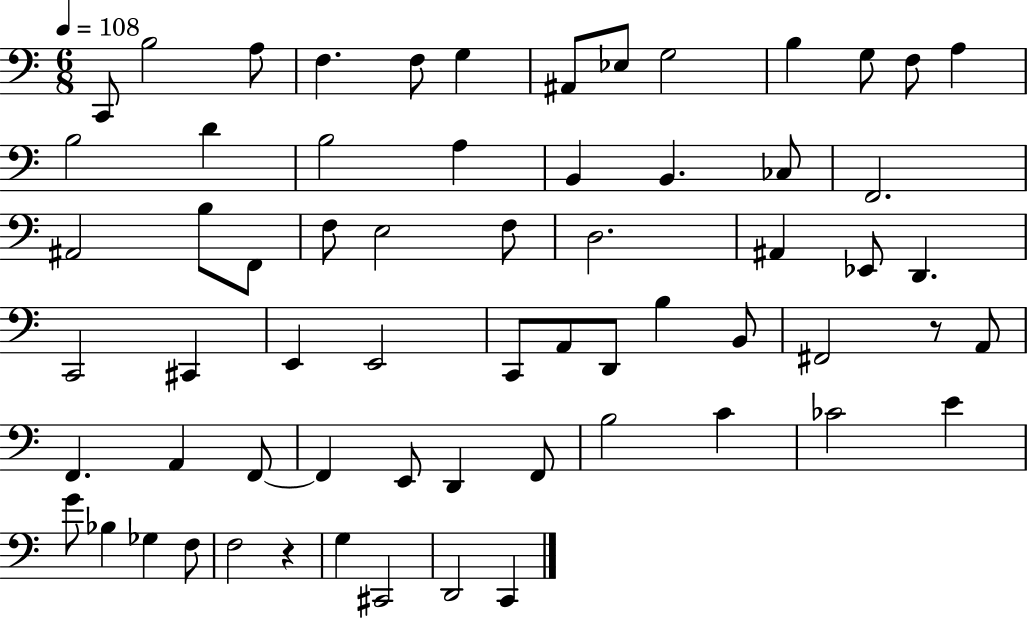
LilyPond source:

{
  \clef bass
  \numericTimeSignature
  \time 6/8
  \key c \major
  \tempo 4 = 108
  c,8 b2 a8 | f4. f8 g4 | ais,8 ees8 g2 | b4 g8 f8 a4 | \break b2 d'4 | b2 a4 | b,4 b,4. ces8 | f,2. | \break ais,2 b8 f,8 | f8 e2 f8 | d2. | ais,4 ees,8 d,4. | \break c,2 cis,4 | e,4 e,2 | c,8 a,8 d,8 b4 b,8 | fis,2 r8 a,8 | \break f,4. a,4 f,8~ | f,4 e,8 d,4 f,8 | b2 c'4 | ces'2 e'4 | \break g'8 bes4 ges4 f8 | f2 r4 | g4 cis,2 | d,2 c,4 | \break \bar "|."
}